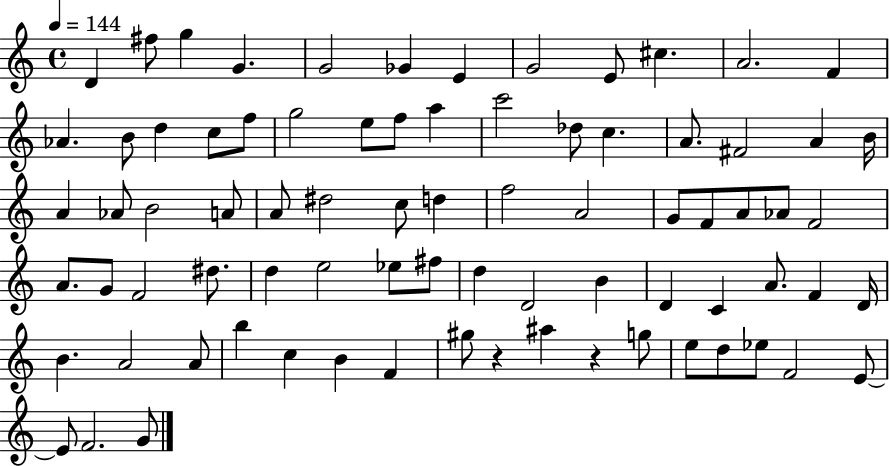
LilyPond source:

{
  \clef treble
  \time 4/4
  \defaultTimeSignature
  \key c \major
  \tempo 4 = 144
  d'4 fis''8 g''4 g'4. | g'2 ges'4 e'4 | g'2 e'8 cis''4. | a'2. f'4 | \break aes'4. b'8 d''4 c''8 f''8 | g''2 e''8 f''8 a''4 | c'''2 des''8 c''4. | a'8. fis'2 a'4 b'16 | \break a'4 aes'8 b'2 a'8 | a'8 dis''2 c''8 d''4 | f''2 a'2 | g'8 f'8 a'8 aes'8 f'2 | \break a'8. g'8 f'2 dis''8. | d''4 e''2 ees''8 fis''8 | d''4 d'2 b'4 | d'4 c'4 a'8. f'4 d'16 | \break b'4. a'2 a'8 | b''4 c''4 b'4 f'4 | gis''8 r4 ais''4 r4 g''8 | e''8 d''8 ees''8 f'2 e'8~ | \break e'8 f'2. g'8 | \bar "|."
}